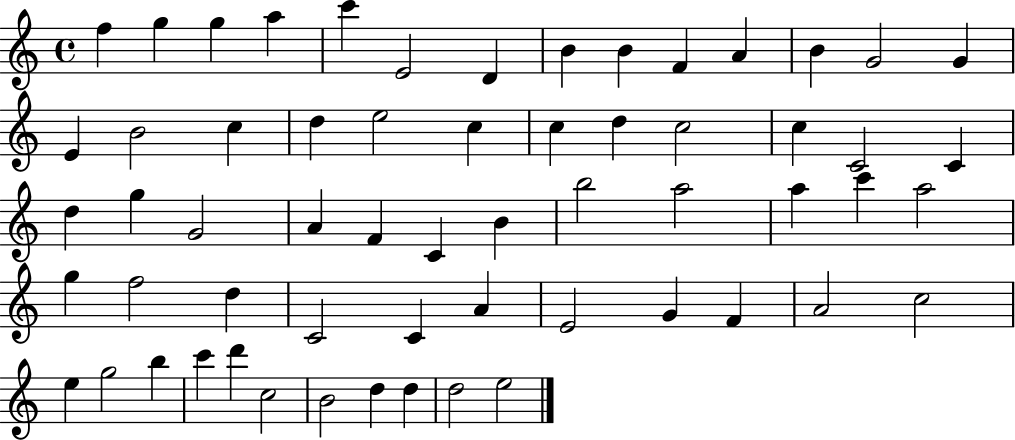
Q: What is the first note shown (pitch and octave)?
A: F5